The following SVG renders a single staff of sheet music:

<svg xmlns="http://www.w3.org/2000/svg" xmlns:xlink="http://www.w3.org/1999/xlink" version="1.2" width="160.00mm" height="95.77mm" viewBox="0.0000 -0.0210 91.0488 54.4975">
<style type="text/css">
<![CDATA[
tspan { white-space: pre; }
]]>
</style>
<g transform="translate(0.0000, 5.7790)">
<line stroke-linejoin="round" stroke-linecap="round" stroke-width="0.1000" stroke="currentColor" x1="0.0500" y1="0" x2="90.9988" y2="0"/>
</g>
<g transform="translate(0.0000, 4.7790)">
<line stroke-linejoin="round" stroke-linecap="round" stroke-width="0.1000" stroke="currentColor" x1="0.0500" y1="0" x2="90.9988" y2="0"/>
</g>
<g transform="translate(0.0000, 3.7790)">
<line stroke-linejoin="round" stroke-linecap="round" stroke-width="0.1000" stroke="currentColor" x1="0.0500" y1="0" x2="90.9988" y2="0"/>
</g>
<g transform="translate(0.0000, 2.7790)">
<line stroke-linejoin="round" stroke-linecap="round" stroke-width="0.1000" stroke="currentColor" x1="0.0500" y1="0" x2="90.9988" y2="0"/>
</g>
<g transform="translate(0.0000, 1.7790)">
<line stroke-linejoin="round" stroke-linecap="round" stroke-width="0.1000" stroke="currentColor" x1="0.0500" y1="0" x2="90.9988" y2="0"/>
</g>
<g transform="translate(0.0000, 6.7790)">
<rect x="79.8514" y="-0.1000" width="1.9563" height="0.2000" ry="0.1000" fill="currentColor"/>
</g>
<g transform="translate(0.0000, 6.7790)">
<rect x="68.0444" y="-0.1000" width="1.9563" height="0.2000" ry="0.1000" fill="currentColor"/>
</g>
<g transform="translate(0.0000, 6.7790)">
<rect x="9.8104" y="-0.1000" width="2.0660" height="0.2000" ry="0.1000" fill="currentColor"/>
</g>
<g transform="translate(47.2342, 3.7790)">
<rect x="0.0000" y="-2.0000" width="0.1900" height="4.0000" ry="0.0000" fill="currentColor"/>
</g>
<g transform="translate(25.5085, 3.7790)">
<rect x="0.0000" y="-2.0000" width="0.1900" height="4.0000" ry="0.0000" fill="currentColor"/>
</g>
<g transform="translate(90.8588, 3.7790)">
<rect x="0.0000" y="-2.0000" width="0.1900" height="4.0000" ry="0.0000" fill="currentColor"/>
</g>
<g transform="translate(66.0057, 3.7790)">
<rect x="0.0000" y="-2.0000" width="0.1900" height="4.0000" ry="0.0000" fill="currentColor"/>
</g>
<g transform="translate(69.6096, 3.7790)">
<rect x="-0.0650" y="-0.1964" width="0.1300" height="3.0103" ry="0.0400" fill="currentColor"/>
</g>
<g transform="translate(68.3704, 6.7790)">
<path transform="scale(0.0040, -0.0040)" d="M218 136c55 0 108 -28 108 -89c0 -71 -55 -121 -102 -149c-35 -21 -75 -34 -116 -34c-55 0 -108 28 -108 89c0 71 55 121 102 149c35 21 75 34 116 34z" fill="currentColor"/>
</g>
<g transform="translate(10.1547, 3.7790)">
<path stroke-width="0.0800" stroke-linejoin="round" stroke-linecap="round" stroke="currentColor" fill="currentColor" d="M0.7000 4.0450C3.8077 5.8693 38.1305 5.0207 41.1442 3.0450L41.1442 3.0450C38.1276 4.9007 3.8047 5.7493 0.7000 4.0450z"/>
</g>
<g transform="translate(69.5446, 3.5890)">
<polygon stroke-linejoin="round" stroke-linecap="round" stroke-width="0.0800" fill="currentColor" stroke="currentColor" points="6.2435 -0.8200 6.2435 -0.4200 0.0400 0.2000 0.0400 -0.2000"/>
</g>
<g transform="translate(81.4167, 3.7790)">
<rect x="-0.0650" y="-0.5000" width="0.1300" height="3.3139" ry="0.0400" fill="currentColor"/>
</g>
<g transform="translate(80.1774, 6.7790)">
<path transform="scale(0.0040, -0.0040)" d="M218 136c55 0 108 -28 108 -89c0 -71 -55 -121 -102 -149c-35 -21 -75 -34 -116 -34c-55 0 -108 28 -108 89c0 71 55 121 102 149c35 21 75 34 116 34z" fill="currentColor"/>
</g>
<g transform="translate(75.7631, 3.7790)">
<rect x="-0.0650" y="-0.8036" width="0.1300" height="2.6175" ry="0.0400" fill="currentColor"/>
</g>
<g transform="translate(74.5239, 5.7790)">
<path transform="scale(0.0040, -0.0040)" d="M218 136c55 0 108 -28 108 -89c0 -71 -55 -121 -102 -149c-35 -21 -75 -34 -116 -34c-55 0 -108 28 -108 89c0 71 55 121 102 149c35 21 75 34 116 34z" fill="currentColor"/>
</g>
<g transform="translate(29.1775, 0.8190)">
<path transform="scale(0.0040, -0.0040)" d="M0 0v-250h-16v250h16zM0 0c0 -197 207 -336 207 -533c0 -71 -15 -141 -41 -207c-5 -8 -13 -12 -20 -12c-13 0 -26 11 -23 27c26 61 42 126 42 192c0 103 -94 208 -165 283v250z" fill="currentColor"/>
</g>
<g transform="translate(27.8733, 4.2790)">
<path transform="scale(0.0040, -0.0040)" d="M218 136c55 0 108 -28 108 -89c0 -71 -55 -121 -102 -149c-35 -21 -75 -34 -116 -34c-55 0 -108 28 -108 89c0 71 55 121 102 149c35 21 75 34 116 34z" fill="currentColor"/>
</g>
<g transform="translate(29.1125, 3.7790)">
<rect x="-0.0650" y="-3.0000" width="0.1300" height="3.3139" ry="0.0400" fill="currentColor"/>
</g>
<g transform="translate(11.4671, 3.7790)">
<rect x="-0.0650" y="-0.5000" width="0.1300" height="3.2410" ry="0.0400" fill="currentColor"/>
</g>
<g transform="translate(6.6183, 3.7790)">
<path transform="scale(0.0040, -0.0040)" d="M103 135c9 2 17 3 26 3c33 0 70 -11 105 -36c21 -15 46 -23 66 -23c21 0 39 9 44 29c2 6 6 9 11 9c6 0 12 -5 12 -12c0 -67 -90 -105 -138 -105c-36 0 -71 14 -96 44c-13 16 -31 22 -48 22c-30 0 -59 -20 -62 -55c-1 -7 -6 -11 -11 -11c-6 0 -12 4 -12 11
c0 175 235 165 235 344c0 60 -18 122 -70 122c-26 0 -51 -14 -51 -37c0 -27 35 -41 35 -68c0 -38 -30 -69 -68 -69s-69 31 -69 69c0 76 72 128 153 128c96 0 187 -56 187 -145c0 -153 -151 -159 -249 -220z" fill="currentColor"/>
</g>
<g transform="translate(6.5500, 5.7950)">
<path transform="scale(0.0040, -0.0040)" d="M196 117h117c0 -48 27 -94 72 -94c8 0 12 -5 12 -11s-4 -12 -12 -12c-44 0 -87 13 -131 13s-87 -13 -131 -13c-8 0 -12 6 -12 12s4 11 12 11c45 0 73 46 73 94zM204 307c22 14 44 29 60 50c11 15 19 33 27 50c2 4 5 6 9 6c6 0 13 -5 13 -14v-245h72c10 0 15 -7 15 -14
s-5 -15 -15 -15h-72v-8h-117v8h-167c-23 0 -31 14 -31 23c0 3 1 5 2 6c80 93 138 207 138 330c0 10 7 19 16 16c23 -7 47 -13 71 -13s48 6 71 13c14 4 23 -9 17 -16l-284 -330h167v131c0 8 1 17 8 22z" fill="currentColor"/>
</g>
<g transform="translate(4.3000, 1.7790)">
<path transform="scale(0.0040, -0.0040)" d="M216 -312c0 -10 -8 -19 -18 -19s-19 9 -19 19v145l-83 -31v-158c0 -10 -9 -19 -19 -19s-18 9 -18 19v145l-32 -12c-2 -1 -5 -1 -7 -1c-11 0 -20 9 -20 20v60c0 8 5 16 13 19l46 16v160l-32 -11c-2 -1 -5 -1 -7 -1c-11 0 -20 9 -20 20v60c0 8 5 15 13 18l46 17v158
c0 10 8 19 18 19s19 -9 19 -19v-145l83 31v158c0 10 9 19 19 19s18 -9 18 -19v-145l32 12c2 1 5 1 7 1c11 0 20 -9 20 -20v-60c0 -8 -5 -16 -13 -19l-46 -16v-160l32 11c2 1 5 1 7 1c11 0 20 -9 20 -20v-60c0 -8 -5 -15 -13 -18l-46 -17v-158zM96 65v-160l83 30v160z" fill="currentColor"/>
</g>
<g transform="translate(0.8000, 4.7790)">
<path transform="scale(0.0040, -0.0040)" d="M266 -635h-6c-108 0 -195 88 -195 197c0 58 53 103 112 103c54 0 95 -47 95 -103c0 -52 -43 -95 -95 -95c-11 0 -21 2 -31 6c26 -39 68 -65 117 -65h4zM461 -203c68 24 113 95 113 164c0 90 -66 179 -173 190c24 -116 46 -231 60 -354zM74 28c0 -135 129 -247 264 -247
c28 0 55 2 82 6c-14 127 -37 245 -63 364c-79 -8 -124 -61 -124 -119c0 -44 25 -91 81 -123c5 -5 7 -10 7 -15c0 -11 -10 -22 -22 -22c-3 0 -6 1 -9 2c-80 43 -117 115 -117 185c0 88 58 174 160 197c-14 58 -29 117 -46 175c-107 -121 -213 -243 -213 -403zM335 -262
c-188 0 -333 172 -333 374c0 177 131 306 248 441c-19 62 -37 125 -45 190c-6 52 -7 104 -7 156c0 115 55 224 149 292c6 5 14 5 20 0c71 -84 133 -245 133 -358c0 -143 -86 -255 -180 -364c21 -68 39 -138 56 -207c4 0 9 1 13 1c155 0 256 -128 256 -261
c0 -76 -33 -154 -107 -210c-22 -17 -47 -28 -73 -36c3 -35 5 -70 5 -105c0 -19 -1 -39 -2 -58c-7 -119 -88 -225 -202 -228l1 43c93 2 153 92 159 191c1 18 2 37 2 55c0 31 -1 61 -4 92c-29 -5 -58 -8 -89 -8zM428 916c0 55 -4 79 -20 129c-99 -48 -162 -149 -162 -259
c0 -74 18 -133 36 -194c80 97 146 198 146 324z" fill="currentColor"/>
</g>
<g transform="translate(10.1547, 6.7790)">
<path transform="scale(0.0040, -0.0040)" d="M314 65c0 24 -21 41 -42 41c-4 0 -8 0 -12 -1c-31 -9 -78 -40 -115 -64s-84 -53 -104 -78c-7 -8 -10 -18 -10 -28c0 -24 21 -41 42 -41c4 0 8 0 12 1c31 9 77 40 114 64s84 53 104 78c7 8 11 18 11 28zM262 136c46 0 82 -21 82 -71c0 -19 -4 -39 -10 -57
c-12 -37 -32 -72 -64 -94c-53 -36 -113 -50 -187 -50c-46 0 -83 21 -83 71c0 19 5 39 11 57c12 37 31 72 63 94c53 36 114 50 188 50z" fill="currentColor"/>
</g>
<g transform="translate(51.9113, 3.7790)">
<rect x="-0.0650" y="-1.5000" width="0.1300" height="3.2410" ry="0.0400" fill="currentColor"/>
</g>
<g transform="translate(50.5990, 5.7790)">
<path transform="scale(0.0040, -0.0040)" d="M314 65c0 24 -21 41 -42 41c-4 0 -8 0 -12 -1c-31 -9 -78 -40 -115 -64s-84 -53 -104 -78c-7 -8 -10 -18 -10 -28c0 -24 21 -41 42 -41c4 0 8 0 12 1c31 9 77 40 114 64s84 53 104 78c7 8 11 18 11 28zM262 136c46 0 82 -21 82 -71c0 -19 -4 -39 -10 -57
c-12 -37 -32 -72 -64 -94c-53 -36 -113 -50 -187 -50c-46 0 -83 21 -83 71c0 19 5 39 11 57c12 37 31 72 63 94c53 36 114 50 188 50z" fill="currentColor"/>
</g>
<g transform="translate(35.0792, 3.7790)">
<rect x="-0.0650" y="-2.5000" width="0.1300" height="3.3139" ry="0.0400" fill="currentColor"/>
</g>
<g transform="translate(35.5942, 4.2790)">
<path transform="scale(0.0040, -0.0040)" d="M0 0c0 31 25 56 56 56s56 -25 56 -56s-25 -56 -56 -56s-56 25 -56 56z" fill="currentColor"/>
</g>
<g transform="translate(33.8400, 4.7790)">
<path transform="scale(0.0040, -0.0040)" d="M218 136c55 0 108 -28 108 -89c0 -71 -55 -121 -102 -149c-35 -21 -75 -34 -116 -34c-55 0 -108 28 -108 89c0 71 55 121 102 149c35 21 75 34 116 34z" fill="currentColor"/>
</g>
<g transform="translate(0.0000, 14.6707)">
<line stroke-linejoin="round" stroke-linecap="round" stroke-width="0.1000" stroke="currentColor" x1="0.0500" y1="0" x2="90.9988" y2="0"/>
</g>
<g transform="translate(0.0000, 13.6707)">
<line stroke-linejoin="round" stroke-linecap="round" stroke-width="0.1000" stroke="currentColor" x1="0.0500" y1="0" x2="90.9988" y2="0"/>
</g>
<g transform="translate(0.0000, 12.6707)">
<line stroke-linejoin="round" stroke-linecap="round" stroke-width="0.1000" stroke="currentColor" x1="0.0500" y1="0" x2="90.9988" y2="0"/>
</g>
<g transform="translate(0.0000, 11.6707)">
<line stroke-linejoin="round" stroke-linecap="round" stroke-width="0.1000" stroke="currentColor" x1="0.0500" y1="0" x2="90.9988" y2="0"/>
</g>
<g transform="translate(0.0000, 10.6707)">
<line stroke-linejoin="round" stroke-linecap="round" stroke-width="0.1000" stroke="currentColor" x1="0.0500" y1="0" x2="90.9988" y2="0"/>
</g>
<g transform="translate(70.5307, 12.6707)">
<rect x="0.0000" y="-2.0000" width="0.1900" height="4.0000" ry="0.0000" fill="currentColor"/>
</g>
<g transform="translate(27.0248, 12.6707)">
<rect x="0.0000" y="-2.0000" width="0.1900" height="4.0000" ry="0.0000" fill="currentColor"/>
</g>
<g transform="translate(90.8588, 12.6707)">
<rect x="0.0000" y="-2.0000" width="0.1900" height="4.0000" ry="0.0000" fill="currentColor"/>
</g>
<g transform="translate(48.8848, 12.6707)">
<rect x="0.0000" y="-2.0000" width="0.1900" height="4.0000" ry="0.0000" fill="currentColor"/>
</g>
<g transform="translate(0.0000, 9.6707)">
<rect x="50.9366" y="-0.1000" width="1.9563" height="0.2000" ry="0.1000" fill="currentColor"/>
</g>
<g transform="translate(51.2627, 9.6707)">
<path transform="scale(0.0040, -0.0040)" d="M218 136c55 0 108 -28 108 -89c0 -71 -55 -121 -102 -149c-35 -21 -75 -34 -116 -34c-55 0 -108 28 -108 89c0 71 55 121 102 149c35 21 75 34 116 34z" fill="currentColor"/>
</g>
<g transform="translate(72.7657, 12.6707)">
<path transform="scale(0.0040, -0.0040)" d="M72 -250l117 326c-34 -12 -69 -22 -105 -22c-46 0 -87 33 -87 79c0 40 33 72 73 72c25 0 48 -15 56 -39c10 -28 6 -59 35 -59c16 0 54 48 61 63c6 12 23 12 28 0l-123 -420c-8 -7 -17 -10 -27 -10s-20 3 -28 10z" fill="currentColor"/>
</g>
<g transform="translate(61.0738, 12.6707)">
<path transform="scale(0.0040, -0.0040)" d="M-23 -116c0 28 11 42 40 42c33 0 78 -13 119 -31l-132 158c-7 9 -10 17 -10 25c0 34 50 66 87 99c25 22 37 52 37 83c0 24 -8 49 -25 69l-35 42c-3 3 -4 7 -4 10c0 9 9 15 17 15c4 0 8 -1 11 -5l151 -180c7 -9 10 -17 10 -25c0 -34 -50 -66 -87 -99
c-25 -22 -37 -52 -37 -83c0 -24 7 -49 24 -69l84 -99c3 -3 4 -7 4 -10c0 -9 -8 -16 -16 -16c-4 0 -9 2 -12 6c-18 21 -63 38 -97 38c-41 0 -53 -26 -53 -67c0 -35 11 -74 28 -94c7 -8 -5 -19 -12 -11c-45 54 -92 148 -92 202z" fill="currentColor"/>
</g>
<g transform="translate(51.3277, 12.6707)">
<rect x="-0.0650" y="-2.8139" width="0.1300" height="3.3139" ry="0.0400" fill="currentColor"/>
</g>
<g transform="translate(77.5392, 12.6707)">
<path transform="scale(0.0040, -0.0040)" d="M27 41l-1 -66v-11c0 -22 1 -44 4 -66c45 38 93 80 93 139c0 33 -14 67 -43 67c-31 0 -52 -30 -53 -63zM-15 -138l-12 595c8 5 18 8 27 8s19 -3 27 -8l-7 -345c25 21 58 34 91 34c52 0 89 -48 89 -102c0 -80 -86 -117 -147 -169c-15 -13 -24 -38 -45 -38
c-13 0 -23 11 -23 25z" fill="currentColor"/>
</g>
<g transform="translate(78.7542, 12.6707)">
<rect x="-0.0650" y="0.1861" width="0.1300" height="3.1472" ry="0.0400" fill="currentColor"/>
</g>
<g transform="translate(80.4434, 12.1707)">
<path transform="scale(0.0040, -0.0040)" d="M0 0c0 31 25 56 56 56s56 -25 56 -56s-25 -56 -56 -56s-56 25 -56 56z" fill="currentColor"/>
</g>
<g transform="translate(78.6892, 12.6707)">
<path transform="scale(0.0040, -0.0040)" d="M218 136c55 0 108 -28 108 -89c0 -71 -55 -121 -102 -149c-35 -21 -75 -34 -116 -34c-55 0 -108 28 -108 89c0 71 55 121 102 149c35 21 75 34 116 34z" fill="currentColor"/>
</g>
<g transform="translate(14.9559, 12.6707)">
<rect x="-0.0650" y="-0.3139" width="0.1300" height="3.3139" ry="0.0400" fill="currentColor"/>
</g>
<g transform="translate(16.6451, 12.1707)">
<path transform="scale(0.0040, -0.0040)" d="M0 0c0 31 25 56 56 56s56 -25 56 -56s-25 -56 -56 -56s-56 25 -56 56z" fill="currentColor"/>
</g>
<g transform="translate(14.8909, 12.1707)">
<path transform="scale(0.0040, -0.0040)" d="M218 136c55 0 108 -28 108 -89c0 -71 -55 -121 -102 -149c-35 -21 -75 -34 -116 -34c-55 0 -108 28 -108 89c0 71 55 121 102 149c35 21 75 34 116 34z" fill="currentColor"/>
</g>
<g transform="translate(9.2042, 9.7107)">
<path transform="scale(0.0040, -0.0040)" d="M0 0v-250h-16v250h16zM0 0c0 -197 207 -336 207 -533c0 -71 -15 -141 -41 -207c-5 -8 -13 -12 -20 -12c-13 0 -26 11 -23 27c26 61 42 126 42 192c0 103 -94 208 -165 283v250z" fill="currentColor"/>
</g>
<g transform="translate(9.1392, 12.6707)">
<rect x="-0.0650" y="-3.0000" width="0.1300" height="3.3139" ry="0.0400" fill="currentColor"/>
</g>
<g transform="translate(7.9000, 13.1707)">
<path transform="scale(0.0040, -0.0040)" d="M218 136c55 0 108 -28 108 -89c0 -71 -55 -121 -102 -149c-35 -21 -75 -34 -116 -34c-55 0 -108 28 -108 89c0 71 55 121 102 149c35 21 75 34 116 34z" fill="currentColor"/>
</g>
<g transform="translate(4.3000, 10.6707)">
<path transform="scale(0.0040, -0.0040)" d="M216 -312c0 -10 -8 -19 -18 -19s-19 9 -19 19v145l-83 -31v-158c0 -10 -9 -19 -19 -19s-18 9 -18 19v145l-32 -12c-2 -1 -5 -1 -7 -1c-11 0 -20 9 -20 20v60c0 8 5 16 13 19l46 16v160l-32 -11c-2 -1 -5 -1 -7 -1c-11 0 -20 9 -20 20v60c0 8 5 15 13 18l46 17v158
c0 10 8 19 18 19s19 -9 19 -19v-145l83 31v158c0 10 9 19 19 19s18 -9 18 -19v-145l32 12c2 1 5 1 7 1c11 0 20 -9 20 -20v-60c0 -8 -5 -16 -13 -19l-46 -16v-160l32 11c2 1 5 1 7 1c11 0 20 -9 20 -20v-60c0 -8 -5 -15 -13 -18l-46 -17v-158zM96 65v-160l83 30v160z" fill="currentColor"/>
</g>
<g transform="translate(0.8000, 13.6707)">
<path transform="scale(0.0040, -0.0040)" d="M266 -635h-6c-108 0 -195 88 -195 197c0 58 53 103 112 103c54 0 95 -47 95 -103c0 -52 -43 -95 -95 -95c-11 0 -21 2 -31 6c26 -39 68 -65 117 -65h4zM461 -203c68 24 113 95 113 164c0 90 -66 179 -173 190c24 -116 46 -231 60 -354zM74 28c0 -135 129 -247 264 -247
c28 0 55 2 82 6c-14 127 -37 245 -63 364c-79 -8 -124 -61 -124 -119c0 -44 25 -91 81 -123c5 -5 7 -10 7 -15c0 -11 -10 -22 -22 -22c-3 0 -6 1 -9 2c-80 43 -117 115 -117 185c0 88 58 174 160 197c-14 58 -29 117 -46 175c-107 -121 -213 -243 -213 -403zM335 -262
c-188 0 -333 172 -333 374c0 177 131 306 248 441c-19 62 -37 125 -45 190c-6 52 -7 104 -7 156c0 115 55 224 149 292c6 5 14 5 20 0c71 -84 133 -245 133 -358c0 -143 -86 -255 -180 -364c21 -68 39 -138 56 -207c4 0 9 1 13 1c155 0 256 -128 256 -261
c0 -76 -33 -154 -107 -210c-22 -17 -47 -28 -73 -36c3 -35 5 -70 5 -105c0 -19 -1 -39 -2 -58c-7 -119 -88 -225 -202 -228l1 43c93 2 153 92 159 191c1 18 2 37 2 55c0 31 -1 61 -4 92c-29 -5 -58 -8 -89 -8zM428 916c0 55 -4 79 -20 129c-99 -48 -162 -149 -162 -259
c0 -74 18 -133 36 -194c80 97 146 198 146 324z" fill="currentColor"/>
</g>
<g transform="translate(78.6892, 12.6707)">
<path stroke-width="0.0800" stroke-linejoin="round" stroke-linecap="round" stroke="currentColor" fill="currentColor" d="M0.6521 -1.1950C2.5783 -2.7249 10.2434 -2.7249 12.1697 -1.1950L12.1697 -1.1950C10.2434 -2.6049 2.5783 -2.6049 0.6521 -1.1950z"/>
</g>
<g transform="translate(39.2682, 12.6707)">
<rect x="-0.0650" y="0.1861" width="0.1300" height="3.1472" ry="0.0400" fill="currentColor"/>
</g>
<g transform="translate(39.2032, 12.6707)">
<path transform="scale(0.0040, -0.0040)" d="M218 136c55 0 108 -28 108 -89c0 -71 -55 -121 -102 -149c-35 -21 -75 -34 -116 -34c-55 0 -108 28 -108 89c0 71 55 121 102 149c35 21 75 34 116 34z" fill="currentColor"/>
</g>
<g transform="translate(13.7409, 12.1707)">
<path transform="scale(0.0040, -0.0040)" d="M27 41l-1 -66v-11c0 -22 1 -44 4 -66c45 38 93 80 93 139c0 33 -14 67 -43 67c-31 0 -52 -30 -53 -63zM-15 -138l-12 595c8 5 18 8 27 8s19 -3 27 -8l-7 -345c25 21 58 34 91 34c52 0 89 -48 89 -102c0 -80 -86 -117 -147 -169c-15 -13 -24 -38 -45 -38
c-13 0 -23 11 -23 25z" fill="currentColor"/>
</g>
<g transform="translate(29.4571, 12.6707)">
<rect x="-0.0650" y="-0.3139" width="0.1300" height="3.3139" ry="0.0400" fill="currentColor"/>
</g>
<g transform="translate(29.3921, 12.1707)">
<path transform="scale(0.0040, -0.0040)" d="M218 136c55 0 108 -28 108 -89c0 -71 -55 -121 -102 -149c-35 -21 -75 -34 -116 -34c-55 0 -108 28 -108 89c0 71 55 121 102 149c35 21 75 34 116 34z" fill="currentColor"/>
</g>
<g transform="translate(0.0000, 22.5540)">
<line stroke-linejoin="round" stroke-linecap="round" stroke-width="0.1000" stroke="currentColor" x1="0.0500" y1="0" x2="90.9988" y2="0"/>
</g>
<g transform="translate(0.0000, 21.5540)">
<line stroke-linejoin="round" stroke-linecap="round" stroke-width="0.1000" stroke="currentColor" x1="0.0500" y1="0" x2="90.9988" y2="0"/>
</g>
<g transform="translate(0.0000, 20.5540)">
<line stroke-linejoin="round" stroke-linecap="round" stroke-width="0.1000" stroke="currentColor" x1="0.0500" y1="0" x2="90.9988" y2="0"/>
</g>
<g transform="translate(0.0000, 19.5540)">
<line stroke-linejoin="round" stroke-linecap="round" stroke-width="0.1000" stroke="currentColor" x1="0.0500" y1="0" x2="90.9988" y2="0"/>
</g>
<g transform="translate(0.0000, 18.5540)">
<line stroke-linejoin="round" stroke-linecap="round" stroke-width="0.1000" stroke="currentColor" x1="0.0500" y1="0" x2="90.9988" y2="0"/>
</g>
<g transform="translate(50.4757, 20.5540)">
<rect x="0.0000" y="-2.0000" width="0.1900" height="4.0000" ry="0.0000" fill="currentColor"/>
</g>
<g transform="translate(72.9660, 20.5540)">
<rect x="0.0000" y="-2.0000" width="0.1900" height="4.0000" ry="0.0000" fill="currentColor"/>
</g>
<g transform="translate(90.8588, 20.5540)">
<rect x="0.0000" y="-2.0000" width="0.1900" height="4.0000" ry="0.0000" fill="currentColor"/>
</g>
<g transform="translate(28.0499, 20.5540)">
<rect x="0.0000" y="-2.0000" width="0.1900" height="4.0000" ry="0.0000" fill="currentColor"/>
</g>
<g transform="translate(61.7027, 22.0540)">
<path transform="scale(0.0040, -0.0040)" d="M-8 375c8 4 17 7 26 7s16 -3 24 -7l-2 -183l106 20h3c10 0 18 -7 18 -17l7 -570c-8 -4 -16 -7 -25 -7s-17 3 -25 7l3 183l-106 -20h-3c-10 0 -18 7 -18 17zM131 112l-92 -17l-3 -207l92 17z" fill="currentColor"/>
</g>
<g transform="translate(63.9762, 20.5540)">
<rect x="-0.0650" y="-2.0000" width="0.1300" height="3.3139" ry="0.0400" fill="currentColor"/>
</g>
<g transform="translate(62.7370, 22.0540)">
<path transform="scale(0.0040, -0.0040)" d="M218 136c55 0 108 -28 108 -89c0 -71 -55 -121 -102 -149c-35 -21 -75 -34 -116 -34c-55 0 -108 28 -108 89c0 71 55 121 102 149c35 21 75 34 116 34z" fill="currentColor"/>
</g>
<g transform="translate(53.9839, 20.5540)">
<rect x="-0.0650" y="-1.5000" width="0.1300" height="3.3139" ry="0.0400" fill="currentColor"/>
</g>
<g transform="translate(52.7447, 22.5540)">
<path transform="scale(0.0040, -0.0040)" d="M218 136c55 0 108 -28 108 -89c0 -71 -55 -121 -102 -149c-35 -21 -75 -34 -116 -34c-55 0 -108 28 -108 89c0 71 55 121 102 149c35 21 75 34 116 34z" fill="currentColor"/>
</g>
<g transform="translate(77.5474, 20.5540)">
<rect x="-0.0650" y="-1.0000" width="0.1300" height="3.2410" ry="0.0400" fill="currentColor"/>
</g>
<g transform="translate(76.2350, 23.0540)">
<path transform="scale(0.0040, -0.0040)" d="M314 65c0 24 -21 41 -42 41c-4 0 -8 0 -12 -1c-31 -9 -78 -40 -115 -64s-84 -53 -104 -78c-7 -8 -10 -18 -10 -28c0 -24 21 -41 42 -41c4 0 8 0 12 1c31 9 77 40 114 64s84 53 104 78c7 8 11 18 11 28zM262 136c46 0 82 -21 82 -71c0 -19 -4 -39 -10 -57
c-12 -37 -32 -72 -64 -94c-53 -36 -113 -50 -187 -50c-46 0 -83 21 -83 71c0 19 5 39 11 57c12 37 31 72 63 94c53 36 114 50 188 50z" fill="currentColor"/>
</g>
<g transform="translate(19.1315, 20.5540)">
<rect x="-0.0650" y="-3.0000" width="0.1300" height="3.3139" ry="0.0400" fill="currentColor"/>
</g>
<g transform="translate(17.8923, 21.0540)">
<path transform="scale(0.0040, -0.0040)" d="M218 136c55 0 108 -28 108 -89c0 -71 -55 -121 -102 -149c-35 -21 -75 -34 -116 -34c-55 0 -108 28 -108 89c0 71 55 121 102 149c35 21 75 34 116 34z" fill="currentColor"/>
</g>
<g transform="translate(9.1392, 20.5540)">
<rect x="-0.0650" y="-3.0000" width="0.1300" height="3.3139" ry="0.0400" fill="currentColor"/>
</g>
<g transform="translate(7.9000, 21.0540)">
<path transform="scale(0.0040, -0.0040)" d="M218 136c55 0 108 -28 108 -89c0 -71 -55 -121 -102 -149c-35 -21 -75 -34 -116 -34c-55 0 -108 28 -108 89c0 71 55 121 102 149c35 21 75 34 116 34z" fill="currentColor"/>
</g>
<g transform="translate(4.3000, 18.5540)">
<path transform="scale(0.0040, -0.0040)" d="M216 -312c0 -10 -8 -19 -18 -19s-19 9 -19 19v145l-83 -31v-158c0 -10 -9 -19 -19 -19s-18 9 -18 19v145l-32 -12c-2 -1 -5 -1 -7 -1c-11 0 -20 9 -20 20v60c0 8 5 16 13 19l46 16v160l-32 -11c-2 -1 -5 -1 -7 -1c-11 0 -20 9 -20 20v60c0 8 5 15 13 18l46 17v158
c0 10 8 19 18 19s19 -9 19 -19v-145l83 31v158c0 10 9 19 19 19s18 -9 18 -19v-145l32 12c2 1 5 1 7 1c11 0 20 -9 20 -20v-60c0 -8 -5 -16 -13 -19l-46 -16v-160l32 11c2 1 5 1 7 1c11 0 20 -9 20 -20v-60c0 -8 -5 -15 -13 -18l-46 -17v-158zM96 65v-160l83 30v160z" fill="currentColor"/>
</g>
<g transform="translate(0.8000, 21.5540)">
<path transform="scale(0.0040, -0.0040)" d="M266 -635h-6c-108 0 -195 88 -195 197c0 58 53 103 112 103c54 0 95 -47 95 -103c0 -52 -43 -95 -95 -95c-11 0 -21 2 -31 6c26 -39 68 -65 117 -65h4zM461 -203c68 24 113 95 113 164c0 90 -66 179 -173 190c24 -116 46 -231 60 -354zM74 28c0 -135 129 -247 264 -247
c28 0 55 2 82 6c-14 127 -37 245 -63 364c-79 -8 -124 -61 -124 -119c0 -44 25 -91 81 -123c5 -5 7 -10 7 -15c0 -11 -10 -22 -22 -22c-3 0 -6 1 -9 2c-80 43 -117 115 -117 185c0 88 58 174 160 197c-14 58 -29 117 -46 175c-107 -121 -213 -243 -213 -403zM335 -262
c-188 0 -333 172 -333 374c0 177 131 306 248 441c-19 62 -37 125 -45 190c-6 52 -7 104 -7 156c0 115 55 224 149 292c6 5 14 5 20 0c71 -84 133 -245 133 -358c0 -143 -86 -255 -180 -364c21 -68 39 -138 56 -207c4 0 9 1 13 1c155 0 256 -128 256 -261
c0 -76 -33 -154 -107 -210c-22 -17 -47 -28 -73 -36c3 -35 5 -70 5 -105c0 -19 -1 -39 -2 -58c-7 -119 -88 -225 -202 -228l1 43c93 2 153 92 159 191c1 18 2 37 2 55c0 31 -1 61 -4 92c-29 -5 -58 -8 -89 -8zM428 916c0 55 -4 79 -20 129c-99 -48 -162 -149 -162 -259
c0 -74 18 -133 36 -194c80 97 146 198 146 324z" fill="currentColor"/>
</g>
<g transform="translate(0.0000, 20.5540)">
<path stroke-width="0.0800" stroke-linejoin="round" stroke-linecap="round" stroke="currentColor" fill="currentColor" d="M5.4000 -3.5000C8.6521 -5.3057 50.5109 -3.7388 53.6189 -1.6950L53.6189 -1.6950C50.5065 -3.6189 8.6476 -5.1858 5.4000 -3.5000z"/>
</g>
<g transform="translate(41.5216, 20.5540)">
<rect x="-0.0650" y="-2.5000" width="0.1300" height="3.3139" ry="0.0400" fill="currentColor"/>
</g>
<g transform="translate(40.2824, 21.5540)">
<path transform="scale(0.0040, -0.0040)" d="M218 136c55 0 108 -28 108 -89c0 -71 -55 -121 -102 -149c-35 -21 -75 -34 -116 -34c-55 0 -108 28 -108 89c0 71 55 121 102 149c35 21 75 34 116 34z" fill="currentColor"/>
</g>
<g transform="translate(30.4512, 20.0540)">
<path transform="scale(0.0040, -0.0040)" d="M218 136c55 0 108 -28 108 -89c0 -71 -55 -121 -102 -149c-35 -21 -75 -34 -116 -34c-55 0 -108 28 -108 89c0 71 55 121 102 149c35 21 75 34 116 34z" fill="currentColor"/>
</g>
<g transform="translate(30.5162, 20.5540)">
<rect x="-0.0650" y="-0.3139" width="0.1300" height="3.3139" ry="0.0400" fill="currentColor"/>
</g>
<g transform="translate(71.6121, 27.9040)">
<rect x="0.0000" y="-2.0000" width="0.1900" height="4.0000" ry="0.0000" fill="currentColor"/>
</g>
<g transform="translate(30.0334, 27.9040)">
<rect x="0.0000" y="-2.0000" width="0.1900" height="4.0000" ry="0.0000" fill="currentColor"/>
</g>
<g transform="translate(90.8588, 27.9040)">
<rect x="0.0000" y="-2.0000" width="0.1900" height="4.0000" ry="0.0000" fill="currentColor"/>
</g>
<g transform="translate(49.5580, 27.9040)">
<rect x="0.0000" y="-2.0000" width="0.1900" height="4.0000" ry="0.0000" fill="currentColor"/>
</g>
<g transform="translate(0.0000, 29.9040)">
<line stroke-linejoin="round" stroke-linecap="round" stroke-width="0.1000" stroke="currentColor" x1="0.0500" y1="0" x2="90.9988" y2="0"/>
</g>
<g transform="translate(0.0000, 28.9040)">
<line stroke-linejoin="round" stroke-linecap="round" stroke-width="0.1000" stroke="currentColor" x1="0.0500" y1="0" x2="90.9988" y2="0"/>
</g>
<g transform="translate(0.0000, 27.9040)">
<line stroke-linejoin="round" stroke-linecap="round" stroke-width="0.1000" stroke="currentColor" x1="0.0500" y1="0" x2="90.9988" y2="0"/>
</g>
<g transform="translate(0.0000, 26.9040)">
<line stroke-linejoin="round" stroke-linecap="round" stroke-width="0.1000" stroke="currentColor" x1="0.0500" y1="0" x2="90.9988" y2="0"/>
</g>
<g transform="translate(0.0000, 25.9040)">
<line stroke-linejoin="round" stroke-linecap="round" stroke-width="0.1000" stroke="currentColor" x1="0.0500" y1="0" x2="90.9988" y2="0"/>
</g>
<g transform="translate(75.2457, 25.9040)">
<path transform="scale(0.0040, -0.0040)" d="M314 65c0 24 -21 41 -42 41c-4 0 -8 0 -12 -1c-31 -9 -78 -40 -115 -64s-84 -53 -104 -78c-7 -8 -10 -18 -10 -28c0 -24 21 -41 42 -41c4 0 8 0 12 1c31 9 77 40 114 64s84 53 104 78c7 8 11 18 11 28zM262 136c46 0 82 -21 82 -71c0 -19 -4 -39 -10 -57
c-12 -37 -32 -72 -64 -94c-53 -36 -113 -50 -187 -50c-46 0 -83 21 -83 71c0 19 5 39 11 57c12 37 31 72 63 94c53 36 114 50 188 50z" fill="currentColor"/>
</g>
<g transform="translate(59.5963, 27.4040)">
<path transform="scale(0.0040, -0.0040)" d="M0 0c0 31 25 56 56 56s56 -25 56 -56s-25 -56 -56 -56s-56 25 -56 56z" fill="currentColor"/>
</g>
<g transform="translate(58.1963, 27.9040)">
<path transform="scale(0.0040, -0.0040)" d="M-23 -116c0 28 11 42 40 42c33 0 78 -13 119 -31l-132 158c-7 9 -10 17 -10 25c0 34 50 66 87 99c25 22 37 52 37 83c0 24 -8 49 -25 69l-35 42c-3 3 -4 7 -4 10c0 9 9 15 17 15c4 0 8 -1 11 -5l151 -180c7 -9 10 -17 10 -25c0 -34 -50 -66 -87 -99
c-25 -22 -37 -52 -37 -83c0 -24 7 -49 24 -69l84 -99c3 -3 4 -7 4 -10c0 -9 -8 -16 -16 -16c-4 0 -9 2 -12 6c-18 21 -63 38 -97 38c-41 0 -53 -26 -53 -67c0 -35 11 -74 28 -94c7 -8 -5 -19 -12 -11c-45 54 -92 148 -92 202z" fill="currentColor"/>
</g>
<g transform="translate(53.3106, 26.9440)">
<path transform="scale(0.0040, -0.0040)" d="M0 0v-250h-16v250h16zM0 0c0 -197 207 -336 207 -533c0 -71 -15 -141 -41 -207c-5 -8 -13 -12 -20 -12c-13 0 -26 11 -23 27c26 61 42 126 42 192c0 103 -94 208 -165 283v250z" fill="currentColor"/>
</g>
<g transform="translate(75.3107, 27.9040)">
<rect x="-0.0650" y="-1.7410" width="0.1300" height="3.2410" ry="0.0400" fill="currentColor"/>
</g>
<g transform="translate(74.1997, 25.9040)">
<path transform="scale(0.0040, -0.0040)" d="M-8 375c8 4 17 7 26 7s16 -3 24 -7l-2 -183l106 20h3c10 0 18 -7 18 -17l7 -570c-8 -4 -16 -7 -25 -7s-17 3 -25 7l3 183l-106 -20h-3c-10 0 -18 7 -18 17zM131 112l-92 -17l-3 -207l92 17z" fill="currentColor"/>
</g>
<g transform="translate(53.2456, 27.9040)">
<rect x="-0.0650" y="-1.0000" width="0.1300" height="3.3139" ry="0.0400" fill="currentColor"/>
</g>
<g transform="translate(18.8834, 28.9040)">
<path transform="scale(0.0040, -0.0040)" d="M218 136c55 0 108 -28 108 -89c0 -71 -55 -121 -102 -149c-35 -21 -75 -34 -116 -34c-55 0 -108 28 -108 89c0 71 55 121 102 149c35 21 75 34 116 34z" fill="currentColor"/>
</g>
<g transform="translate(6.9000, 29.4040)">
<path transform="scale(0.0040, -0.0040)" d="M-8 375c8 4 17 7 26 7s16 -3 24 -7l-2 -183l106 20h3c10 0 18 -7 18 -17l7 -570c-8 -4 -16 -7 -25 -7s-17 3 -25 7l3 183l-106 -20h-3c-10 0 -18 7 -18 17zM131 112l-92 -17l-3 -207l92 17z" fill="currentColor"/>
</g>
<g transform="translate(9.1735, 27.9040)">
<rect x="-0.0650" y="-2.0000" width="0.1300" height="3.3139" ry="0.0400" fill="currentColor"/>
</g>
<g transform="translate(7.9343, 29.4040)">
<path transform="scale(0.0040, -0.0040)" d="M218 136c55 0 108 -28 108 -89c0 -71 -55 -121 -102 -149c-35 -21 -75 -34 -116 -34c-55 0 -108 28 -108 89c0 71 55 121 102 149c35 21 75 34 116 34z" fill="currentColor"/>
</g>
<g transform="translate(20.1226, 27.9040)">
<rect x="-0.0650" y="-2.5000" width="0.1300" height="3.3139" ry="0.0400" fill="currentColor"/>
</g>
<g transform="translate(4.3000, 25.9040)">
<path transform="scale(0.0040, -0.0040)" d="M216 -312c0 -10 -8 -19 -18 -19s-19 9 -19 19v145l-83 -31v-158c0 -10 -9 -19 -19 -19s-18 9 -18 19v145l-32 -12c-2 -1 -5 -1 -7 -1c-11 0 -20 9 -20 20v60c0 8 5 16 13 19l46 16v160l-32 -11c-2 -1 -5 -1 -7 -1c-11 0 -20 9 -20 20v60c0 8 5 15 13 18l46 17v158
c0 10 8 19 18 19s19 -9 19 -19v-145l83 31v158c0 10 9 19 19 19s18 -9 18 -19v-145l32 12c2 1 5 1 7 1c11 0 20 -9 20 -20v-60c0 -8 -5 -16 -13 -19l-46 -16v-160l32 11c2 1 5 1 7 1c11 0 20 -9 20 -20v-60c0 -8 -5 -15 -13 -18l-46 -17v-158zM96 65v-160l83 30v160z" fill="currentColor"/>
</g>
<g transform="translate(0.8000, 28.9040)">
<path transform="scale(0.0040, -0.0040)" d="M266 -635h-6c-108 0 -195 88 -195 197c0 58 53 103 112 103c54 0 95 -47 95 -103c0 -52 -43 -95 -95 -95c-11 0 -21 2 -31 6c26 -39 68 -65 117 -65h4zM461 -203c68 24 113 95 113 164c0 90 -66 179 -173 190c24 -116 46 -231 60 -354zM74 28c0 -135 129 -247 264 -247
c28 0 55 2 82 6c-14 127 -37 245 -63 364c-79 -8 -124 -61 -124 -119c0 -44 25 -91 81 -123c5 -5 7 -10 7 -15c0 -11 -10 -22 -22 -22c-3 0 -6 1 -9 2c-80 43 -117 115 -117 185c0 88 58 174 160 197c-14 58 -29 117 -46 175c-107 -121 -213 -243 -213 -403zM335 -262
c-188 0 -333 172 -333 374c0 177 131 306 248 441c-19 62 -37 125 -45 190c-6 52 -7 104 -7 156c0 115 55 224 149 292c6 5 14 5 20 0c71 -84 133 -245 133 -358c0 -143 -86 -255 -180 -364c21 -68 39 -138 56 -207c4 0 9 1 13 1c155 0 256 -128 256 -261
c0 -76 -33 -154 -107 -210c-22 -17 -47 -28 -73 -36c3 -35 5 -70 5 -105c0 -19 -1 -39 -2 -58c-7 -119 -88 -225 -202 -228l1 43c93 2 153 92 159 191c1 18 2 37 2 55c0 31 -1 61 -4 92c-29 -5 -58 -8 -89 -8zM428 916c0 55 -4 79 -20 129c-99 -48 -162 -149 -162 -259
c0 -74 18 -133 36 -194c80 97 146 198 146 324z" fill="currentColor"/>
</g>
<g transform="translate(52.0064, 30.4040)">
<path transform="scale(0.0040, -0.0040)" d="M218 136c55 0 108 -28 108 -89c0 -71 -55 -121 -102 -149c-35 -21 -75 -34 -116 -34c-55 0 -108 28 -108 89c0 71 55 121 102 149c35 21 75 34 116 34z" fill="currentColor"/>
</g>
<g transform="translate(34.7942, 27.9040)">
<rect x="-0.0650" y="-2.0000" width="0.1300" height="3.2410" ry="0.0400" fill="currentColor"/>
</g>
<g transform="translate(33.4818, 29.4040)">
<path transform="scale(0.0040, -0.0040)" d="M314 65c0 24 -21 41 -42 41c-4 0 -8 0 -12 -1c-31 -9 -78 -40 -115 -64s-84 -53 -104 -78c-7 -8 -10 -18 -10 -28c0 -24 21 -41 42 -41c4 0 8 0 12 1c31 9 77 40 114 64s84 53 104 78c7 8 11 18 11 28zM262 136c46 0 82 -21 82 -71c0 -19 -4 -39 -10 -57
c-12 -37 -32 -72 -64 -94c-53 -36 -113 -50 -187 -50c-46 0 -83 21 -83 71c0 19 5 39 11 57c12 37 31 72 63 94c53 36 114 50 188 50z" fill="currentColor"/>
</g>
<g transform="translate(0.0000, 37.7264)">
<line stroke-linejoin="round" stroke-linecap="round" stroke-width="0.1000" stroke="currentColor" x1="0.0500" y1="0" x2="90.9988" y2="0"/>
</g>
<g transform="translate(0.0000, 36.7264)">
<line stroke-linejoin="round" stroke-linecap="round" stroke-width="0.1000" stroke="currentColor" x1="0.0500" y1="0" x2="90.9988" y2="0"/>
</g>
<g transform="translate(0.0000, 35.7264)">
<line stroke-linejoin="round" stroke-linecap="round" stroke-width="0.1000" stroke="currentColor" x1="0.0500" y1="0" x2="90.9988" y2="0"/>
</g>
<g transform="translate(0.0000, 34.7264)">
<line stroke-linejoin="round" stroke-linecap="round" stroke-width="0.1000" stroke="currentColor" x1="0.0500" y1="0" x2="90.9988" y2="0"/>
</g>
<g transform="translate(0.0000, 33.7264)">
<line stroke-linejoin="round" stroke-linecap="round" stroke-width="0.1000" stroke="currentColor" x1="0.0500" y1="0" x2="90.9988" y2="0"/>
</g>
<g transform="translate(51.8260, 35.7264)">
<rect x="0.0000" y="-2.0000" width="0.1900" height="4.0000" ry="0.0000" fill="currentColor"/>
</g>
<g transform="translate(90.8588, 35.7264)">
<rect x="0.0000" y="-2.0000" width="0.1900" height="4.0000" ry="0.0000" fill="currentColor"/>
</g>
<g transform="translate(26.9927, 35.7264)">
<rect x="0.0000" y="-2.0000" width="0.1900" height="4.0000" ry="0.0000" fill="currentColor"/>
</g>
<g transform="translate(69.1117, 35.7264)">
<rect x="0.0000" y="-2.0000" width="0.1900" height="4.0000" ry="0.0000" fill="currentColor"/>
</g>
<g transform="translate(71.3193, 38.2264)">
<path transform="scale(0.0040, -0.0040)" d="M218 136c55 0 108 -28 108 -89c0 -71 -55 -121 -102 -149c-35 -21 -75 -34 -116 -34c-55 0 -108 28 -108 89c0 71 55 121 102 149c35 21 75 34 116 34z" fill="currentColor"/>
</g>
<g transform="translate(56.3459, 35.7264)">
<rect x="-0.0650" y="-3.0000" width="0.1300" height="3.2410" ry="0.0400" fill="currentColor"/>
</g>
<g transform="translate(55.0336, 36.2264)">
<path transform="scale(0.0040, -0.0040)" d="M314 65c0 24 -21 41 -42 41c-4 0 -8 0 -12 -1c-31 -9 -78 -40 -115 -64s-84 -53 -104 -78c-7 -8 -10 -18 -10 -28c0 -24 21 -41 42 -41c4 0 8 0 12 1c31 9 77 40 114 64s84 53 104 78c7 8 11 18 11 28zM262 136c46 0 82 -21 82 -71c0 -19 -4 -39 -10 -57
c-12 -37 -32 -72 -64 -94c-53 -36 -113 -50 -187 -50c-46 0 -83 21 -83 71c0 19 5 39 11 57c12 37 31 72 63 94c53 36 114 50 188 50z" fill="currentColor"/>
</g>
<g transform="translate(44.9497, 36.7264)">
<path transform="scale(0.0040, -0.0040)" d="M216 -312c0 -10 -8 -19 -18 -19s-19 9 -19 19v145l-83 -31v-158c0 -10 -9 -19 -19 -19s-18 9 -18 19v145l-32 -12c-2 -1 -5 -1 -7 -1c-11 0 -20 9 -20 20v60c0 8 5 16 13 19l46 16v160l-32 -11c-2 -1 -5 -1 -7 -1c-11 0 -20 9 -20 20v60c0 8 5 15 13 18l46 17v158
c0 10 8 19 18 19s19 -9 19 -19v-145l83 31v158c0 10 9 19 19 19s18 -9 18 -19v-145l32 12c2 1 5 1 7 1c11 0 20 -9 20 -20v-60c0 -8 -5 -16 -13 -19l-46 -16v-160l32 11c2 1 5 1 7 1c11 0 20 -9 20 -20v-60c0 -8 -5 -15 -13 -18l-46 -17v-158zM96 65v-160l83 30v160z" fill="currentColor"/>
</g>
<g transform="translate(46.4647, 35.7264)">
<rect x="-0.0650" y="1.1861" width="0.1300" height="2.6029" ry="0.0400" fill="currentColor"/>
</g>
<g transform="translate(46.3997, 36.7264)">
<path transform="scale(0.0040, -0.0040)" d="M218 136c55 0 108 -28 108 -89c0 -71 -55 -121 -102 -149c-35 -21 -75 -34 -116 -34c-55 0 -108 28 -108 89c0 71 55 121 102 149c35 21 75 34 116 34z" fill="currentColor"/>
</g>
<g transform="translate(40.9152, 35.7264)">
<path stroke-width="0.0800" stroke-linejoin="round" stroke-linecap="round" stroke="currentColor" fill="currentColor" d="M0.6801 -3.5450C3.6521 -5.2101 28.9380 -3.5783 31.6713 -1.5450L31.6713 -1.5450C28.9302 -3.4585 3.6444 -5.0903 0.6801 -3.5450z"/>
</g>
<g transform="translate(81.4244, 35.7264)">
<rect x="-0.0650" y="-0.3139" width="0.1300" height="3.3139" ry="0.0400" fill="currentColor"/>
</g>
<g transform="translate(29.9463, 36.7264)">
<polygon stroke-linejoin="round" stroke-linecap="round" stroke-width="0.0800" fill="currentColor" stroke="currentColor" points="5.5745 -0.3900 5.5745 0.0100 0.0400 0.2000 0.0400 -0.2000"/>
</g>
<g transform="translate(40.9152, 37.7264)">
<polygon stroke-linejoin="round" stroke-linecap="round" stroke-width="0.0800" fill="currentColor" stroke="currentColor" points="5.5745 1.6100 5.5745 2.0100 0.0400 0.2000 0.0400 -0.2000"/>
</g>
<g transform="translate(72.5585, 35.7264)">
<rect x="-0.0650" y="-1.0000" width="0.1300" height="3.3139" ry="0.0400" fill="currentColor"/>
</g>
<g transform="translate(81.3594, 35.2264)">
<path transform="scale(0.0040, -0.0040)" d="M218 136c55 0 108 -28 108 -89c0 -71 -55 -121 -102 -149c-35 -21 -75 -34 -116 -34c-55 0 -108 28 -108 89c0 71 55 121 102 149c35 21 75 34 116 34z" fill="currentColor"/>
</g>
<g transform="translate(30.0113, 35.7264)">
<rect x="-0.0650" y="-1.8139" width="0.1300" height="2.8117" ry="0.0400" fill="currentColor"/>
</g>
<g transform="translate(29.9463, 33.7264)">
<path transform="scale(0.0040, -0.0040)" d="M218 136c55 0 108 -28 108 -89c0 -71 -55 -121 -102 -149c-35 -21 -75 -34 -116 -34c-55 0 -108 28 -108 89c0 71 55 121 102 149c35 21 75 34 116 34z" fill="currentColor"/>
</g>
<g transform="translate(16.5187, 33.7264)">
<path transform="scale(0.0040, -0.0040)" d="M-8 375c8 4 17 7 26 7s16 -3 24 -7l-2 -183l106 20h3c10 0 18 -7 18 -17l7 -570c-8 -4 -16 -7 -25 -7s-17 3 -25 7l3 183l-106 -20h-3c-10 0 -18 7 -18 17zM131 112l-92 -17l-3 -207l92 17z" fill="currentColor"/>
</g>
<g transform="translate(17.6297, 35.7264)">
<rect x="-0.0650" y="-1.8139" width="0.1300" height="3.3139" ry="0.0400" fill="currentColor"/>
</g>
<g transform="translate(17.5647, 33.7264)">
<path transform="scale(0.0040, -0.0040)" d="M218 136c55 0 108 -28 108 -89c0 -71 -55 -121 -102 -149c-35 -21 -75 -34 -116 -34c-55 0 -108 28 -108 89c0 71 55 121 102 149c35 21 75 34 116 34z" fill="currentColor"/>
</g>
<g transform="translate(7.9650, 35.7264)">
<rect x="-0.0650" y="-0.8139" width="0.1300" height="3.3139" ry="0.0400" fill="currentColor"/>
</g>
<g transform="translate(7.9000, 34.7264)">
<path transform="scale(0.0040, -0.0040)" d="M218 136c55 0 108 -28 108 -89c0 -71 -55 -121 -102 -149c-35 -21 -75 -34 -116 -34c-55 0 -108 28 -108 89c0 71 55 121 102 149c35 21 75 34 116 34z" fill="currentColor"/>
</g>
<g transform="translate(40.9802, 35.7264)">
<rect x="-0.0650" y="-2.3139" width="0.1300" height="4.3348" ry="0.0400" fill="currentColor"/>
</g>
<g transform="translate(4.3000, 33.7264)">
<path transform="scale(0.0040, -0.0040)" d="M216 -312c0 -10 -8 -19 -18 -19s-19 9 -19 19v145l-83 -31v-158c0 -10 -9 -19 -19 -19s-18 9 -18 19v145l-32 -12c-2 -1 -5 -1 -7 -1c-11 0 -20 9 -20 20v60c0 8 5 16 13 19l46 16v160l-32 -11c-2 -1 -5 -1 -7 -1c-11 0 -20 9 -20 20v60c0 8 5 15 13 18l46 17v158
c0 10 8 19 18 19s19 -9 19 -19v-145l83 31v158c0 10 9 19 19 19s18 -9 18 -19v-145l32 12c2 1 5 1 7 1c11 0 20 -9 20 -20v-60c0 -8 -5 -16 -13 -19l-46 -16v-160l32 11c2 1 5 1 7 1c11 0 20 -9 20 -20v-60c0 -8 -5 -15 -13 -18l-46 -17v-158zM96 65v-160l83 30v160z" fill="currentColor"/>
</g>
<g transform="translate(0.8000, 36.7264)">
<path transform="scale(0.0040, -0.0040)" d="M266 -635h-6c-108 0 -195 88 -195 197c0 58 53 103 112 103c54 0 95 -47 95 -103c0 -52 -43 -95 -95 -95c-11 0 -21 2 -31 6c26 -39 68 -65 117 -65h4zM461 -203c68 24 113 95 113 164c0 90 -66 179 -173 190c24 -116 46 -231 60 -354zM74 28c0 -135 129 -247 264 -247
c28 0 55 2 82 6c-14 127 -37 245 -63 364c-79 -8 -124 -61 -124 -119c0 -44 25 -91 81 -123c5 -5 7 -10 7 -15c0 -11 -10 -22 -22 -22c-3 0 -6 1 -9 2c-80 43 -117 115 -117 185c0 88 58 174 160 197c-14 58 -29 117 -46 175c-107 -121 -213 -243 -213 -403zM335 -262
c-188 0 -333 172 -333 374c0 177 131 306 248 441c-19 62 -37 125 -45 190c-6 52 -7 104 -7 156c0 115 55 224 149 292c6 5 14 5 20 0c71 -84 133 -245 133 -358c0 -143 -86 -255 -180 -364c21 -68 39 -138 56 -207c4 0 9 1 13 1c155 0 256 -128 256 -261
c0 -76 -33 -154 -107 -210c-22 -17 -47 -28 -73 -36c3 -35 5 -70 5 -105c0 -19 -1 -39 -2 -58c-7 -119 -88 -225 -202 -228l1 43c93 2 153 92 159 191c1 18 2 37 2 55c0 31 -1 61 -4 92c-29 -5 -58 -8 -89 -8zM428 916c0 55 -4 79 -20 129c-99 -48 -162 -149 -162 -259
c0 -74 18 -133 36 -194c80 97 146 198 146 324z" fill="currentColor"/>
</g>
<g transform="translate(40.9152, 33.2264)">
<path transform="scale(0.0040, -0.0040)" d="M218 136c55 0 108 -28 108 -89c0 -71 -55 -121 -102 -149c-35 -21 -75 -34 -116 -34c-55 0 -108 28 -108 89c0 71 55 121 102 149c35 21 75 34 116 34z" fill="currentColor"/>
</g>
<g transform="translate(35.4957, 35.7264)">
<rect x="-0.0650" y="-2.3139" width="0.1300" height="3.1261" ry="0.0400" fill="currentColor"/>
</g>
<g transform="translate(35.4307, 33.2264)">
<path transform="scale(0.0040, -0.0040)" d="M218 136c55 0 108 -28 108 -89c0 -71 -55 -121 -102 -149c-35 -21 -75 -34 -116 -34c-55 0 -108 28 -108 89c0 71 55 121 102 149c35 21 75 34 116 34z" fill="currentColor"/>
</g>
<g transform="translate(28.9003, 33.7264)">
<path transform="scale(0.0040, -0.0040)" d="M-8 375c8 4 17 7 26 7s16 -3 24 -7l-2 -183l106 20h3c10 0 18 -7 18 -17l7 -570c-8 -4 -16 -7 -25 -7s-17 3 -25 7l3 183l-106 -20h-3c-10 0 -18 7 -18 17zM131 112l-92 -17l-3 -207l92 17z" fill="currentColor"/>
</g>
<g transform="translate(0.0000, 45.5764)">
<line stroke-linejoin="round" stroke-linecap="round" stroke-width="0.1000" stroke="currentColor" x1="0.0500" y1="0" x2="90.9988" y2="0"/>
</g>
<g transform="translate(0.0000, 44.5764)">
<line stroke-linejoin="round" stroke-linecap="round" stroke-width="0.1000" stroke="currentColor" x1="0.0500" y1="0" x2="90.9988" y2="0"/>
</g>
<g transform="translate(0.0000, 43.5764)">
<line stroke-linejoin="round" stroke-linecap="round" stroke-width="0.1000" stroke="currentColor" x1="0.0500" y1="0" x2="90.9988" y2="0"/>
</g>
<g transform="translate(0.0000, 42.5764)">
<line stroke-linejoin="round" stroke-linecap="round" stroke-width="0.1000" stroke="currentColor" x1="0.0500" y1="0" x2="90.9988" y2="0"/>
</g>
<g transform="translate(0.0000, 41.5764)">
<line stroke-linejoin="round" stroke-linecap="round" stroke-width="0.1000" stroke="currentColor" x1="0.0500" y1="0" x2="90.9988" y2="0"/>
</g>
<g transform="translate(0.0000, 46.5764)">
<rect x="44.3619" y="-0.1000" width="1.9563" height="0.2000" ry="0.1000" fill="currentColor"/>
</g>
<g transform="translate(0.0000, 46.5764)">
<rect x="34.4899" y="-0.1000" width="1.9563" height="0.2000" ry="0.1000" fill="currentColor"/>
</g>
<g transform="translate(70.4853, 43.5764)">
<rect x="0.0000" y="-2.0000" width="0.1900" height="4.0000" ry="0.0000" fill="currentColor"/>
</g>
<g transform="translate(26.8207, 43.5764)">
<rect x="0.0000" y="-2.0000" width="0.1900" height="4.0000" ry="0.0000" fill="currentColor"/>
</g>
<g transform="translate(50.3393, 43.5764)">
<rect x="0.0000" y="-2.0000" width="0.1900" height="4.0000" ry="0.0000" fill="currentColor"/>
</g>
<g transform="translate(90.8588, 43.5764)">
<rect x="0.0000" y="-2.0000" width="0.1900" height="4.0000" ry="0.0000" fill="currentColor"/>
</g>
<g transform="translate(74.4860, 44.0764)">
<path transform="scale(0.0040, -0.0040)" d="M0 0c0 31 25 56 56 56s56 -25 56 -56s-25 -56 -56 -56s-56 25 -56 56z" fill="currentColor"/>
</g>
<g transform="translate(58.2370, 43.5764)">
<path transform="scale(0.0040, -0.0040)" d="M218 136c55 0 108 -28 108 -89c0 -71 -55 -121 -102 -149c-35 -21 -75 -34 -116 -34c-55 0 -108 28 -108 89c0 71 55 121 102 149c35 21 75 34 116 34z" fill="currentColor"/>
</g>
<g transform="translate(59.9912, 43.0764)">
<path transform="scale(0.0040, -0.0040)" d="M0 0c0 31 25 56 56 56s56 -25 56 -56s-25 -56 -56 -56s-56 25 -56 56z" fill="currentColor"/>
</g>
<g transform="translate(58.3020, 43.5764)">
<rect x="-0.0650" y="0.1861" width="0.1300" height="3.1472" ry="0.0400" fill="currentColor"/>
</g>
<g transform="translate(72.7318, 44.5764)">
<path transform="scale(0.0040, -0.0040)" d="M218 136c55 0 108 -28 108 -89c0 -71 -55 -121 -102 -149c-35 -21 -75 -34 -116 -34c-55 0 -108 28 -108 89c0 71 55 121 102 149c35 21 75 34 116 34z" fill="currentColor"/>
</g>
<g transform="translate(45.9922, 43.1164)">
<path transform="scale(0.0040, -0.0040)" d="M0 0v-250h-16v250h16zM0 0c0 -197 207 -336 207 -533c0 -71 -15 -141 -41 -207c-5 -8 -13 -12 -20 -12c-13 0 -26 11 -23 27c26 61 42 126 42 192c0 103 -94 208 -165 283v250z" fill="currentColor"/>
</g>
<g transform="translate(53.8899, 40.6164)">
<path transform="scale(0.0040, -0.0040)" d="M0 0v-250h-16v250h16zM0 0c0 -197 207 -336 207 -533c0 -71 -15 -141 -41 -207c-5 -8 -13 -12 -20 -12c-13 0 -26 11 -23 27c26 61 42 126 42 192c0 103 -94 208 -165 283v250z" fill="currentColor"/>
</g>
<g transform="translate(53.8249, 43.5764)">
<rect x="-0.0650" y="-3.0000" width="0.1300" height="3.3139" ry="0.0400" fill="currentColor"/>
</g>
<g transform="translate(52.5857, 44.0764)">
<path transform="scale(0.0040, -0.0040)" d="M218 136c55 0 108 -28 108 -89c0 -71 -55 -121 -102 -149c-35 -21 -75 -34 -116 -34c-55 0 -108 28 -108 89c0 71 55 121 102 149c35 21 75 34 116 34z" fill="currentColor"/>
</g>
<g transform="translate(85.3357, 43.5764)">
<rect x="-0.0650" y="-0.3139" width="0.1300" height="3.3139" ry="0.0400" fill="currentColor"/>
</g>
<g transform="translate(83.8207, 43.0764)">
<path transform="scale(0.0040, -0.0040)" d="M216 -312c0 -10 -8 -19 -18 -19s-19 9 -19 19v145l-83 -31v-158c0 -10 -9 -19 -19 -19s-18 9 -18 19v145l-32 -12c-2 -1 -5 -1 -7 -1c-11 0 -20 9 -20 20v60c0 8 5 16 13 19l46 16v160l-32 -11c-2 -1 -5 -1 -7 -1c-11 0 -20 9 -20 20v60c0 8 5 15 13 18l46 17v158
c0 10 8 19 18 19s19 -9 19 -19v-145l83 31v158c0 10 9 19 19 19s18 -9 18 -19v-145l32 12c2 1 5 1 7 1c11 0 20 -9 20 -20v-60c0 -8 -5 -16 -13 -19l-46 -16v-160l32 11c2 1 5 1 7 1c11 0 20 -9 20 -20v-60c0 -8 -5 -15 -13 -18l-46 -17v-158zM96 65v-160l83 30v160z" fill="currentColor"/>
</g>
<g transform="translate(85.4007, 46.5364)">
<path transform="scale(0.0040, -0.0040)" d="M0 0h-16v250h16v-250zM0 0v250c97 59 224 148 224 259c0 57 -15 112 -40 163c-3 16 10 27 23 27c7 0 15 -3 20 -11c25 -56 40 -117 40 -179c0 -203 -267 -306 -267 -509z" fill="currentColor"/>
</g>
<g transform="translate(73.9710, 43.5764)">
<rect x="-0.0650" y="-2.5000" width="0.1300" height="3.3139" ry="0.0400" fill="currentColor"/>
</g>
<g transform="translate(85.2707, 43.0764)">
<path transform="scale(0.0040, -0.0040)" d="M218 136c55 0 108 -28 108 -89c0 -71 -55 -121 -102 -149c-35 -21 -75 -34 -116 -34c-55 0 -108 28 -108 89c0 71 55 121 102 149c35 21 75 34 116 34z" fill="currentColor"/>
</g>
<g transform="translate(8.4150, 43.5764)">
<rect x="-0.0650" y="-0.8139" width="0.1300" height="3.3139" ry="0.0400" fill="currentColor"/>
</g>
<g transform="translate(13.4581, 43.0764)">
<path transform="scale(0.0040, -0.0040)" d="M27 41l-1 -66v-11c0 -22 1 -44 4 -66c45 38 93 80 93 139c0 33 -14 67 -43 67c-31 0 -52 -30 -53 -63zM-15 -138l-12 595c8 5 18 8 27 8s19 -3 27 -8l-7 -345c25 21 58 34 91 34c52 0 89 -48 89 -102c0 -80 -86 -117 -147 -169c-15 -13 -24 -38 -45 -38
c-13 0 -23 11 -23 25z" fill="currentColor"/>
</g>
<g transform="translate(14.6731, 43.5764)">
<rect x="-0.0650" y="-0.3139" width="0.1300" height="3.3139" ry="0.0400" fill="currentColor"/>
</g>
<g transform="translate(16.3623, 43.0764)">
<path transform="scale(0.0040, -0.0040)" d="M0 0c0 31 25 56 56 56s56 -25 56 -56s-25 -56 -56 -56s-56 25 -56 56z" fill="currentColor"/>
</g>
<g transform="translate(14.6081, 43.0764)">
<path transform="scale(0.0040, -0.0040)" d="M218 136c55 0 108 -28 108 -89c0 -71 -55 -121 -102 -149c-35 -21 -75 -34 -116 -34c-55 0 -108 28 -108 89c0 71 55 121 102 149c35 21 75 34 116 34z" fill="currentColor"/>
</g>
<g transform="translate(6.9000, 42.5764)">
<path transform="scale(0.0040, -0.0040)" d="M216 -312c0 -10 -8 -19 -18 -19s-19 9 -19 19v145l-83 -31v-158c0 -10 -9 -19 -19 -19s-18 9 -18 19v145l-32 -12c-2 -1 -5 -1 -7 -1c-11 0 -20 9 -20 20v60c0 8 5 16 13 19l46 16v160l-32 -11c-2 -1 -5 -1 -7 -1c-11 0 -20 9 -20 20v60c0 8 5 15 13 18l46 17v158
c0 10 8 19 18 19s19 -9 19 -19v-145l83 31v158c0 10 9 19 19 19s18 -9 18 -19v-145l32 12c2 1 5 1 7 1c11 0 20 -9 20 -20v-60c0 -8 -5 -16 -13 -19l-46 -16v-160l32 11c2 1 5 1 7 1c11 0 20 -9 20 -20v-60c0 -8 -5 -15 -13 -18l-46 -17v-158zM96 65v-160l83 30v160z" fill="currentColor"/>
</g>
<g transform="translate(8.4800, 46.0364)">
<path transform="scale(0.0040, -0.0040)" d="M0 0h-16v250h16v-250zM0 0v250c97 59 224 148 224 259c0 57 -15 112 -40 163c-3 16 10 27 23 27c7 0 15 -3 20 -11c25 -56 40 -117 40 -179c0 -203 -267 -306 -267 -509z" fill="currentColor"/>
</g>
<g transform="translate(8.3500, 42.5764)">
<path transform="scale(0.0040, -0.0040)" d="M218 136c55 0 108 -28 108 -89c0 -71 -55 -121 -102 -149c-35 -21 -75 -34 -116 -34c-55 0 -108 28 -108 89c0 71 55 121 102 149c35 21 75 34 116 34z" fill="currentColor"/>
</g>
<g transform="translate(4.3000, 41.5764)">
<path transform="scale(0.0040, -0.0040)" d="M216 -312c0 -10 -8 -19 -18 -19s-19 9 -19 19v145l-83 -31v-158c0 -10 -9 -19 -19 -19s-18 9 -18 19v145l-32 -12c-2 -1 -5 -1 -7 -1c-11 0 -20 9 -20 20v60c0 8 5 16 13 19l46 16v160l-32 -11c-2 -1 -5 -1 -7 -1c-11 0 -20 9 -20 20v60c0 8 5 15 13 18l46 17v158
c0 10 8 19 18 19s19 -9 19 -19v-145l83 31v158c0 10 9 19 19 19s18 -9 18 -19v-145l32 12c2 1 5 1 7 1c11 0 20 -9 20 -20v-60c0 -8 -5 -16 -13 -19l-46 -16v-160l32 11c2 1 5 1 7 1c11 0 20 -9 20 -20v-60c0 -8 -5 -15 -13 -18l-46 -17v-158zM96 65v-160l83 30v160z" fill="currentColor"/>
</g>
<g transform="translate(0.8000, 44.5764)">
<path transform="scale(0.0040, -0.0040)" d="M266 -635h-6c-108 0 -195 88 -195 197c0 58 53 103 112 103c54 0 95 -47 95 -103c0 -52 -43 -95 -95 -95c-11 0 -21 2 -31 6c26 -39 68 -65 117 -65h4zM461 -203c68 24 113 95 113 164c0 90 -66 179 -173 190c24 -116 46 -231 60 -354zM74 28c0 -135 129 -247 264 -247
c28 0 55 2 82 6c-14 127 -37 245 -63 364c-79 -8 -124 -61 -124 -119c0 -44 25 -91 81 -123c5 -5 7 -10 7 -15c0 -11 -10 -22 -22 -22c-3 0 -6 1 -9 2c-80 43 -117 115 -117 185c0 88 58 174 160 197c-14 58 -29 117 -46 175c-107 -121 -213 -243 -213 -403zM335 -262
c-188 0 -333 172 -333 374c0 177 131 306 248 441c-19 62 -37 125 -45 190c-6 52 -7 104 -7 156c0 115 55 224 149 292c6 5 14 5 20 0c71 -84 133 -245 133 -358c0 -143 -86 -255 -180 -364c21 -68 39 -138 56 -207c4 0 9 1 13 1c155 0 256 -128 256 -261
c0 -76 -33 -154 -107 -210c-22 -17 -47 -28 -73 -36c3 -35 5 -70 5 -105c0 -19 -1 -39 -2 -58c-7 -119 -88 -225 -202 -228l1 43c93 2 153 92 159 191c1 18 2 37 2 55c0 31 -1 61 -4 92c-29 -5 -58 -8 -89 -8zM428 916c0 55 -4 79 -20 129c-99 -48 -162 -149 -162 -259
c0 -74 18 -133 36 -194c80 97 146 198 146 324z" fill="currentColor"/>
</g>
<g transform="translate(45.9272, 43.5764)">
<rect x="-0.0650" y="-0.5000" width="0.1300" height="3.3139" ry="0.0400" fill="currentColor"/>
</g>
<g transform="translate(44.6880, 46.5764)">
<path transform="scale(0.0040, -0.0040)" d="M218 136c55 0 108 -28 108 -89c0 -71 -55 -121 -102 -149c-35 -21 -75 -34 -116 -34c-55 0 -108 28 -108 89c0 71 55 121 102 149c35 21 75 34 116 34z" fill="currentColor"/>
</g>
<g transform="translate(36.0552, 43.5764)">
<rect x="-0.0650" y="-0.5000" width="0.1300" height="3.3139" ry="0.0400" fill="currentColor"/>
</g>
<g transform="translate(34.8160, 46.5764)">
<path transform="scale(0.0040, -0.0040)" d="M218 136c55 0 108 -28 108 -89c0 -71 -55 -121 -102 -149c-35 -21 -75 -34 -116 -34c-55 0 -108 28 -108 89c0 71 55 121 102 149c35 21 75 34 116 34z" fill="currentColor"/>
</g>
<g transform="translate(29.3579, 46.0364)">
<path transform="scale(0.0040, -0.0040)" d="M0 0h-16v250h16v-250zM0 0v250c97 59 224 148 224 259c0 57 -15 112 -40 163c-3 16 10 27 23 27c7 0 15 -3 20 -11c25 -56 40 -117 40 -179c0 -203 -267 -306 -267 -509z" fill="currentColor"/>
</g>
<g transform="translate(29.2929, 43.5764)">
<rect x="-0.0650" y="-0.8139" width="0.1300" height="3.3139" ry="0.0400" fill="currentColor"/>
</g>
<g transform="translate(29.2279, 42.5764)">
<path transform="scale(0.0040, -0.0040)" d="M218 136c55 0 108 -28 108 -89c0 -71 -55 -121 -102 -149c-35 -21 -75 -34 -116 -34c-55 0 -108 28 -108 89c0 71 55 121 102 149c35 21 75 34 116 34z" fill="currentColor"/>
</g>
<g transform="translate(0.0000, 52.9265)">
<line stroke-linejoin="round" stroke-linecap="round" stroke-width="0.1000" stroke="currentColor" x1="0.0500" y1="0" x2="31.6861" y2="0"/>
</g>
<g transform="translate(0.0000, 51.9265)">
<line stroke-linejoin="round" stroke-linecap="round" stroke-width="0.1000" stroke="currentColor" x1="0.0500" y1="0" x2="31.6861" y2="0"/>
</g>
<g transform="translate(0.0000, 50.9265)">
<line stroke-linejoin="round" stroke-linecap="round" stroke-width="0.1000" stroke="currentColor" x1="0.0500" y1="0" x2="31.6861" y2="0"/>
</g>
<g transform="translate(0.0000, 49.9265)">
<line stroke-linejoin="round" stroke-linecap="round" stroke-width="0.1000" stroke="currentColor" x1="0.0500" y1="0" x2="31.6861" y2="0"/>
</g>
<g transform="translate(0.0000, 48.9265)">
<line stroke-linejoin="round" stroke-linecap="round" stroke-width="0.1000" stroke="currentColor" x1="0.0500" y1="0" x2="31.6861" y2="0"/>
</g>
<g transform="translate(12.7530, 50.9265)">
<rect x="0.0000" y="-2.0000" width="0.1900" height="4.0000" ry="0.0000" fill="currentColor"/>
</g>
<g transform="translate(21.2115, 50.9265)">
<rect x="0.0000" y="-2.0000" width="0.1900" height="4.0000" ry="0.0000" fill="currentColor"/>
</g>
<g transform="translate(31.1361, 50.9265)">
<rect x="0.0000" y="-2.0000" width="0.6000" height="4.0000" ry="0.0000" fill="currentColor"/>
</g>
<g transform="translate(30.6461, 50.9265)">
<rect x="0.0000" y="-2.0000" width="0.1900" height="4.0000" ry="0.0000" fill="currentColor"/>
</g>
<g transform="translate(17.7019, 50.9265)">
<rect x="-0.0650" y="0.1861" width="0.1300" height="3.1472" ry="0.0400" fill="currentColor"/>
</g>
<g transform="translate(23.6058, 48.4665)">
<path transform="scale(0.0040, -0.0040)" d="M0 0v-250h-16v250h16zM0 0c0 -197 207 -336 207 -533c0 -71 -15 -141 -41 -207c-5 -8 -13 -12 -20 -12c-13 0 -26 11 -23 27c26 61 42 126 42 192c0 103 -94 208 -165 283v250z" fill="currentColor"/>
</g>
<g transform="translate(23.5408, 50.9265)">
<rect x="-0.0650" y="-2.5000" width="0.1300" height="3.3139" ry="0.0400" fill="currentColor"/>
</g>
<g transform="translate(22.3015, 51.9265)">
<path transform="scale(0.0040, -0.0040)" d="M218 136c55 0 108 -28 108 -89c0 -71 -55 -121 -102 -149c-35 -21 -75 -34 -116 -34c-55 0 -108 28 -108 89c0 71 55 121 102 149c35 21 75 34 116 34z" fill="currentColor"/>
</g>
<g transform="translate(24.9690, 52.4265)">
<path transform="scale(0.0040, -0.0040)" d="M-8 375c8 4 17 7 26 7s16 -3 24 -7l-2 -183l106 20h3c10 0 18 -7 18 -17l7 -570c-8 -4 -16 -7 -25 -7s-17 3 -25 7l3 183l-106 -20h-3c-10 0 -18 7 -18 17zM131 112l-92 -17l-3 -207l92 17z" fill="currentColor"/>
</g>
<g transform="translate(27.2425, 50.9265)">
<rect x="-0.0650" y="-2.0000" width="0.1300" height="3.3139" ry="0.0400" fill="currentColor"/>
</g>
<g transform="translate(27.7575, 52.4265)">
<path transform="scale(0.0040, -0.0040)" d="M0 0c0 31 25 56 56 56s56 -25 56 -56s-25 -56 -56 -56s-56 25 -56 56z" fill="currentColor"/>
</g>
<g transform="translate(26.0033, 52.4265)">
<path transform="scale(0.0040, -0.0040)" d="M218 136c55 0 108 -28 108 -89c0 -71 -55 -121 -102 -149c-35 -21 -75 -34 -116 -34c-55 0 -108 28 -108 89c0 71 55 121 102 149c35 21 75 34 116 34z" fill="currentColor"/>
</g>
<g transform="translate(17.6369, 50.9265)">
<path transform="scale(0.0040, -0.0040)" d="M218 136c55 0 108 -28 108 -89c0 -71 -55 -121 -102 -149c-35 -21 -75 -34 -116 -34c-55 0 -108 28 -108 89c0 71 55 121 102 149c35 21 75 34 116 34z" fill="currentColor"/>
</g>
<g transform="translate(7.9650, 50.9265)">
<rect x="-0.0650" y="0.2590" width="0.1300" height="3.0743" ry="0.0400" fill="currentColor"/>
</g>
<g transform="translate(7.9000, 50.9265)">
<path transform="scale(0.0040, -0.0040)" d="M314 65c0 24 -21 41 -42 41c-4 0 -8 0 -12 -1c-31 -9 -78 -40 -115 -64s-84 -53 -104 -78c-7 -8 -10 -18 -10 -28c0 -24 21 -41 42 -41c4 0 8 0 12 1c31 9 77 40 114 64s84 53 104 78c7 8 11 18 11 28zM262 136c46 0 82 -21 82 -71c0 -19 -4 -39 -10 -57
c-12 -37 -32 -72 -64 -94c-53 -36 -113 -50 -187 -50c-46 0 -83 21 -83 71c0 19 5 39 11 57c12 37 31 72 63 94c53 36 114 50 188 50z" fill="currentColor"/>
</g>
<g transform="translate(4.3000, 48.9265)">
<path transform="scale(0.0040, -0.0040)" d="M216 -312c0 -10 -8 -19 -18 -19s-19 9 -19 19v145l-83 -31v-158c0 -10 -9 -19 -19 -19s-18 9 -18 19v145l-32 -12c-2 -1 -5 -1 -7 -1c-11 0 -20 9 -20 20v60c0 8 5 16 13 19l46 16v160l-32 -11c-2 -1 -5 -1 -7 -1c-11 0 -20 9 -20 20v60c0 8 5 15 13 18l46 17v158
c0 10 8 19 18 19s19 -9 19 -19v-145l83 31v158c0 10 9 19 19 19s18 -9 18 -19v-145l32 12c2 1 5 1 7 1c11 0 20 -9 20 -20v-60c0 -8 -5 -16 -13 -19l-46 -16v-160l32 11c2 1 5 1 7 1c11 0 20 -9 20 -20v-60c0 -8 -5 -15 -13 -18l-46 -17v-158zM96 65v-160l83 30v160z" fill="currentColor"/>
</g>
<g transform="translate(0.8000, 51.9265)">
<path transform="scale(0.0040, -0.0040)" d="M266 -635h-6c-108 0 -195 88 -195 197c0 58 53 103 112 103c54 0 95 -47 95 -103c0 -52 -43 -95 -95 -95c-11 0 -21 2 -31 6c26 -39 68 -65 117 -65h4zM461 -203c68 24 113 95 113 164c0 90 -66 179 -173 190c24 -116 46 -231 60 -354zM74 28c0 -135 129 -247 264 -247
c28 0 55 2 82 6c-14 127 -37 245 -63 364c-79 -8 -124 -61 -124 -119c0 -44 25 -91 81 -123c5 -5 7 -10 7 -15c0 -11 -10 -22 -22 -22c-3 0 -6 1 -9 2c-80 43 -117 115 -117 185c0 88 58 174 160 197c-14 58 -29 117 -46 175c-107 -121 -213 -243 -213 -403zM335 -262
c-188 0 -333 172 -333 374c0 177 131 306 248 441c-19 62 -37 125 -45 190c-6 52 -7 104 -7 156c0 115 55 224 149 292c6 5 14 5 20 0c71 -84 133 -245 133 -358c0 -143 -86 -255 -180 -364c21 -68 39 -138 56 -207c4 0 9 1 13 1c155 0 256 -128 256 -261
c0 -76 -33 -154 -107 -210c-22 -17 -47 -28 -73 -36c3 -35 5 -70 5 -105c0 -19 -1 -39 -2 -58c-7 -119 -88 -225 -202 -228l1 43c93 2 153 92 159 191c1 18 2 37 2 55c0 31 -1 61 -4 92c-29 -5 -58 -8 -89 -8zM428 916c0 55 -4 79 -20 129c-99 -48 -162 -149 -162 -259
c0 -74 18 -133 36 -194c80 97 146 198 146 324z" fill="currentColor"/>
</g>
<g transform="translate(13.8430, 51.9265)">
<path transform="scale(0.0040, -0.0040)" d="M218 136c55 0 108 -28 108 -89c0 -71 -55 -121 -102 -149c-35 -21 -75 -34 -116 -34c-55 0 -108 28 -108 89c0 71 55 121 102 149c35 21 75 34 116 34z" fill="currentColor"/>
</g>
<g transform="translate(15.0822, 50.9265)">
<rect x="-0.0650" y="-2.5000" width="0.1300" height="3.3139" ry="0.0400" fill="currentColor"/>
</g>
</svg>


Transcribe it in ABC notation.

X:1
T:
M:2/4
L:1/8
K:G
(C4 | A G3 | E4) | C E C2 |
A _c3 | c2 B2 | a2 z2 | z (_B3 |
A2 A2 | c2 G2 | E2) =F2 | D4 |
=F2 G2 | F4 | D z3 | =f4 |
d2 =f2 | =f g (g ^G | A4 | D2) c2 |
^d _c3 | d C2 C | A B3 | G3 ^c |
B4 | G2 B2 | G =F3 |]